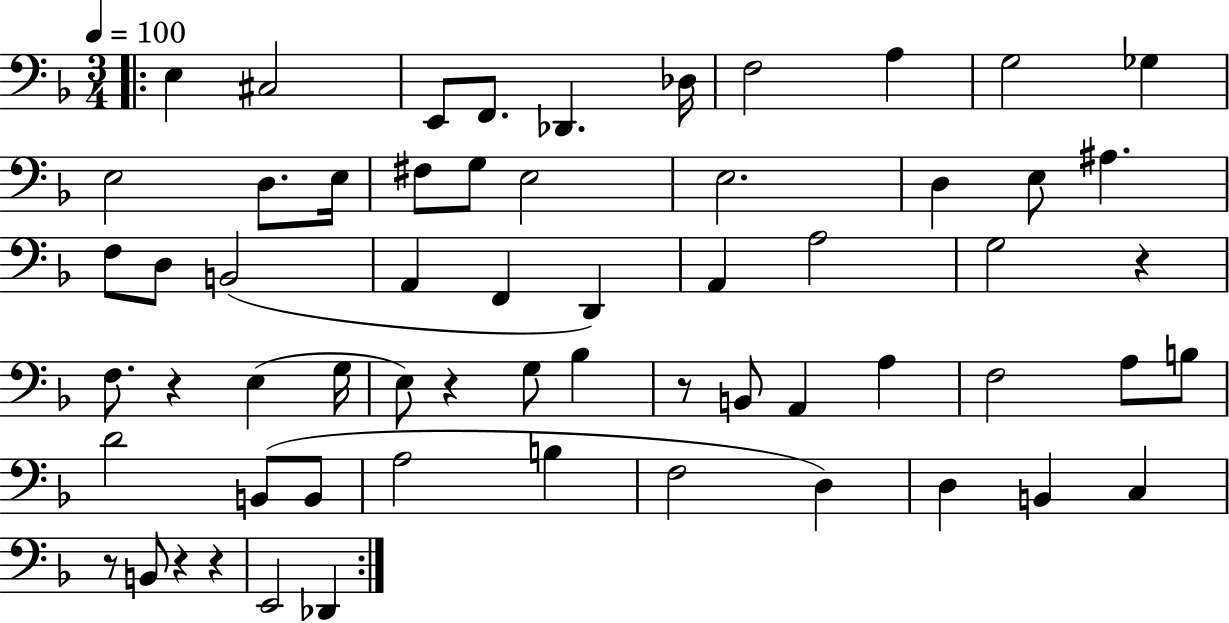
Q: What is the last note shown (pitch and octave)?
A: Db2